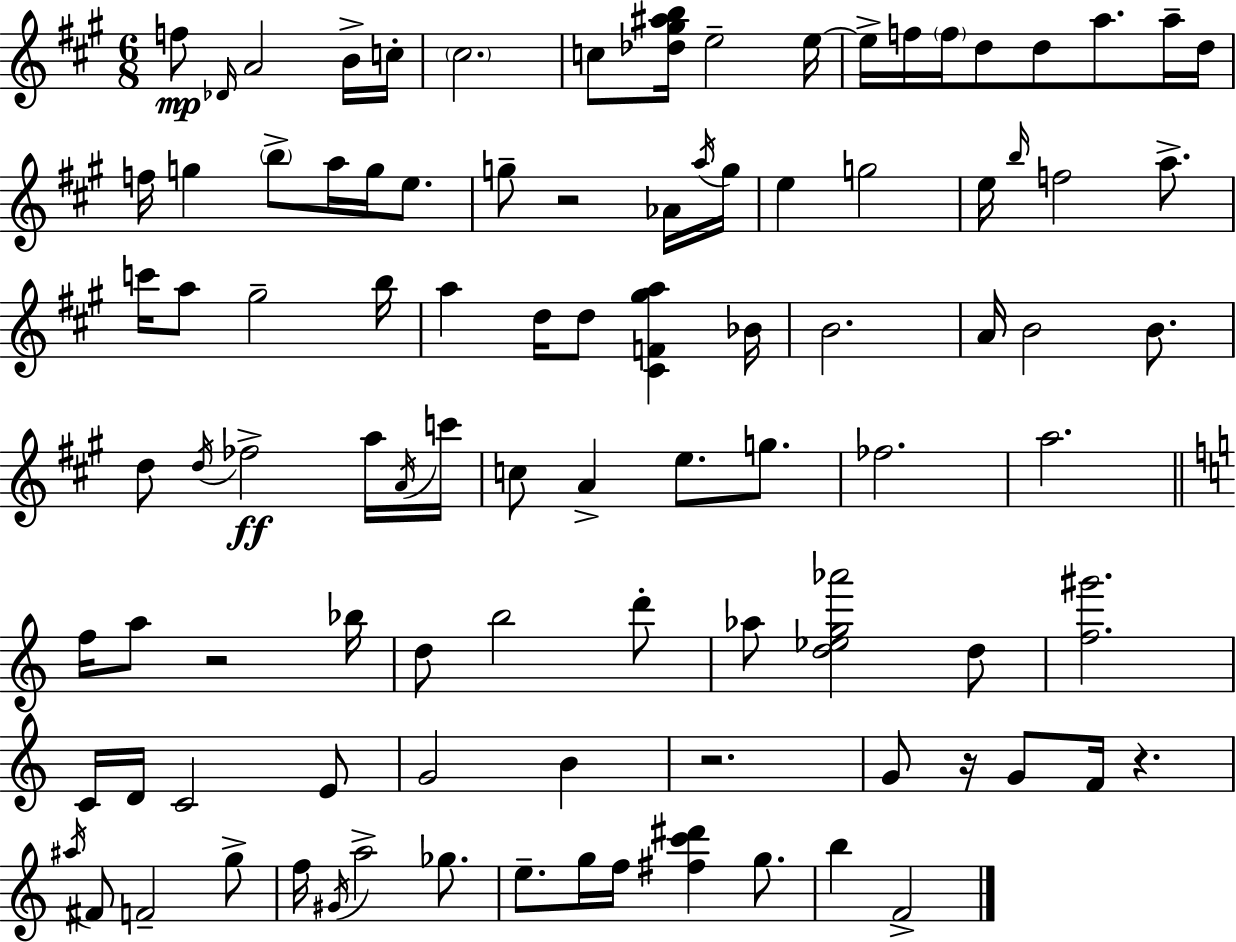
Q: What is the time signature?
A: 6/8